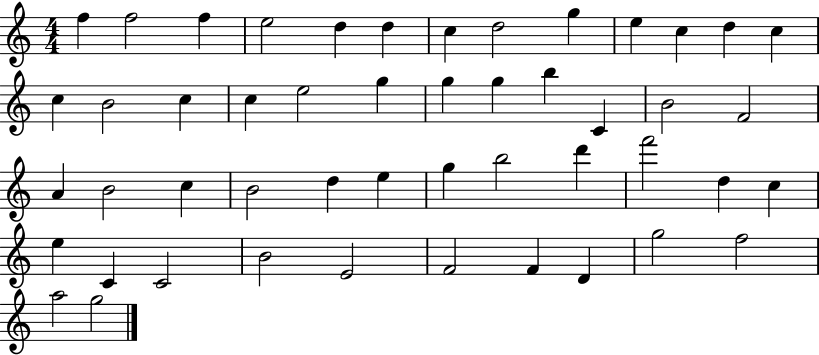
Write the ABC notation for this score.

X:1
T:
M:4/4
L:1/8
K:C
f2 f4 f2 | e4 d2 d2 | c2 d4 g2 | e2 c2 d2 c2 |
c2 B4 c2 | c2 e4 g2 | g2 g2 b2 C2 | B4 F4 |
A2 B4 c2 | B4 d2 e2 | g2 b4 d'2 | f'4 d2 c2 |
e2 C2 C4 | B4 E4 | F4 F2 D2 | g4 f4 |
a4 g4 |]